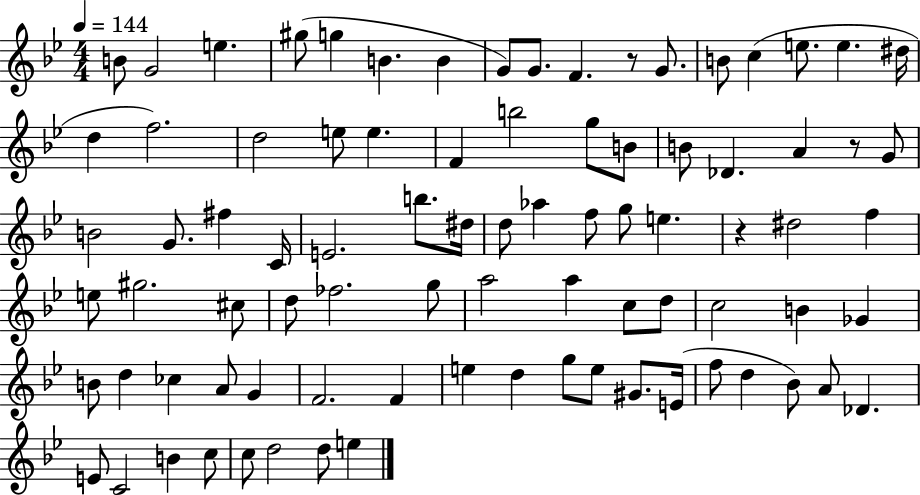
B4/e G4/h E5/q. G#5/e G5/q B4/q. B4/q G4/e G4/e. F4/q. R/e G4/e. B4/e C5/q E5/e. E5/q. D#5/s D5/q F5/h. D5/h E5/e E5/q. F4/q B5/h G5/e B4/e B4/e Db4/q. A4/q R/e G4/e B4/h G4/e. F#5/q C4/s E4/h. B5/e. D#5/s D5/e Ab5/q F5/e G5/e E5/q. R/q D#5/h F5/q E5/e G#5/h. C#5/e D5/e Fb5/h. G5/e A5/h A5/q C5/e D5/e C5/h B4/q Gb4/q B4/e D5/q Cb5/q A4/e G4/q F4/h. F4/q E5/q D5/q G5/e E5/e G#4/e. E4/s F5/e D5/q Bb4/e A4/e Db4/q. E4/e C4/h B4/q C5/e C5/e D5/h D5/e E5/q